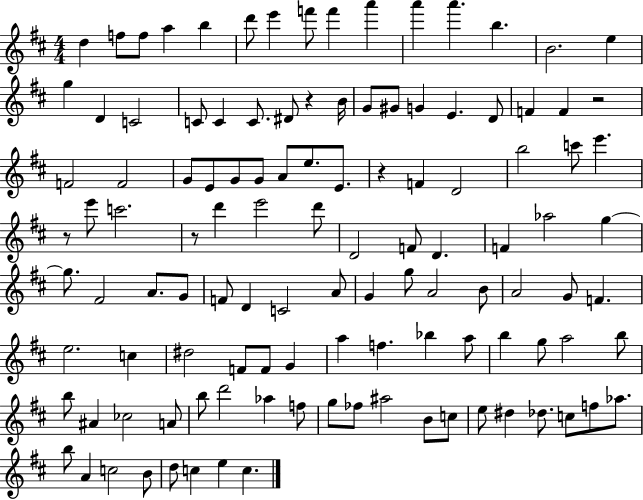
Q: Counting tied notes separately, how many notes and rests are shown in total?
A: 116